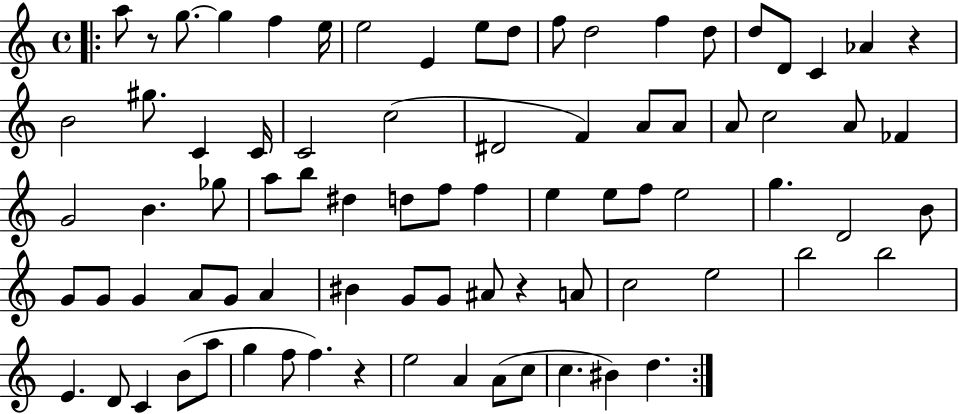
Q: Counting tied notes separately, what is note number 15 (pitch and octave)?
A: D4